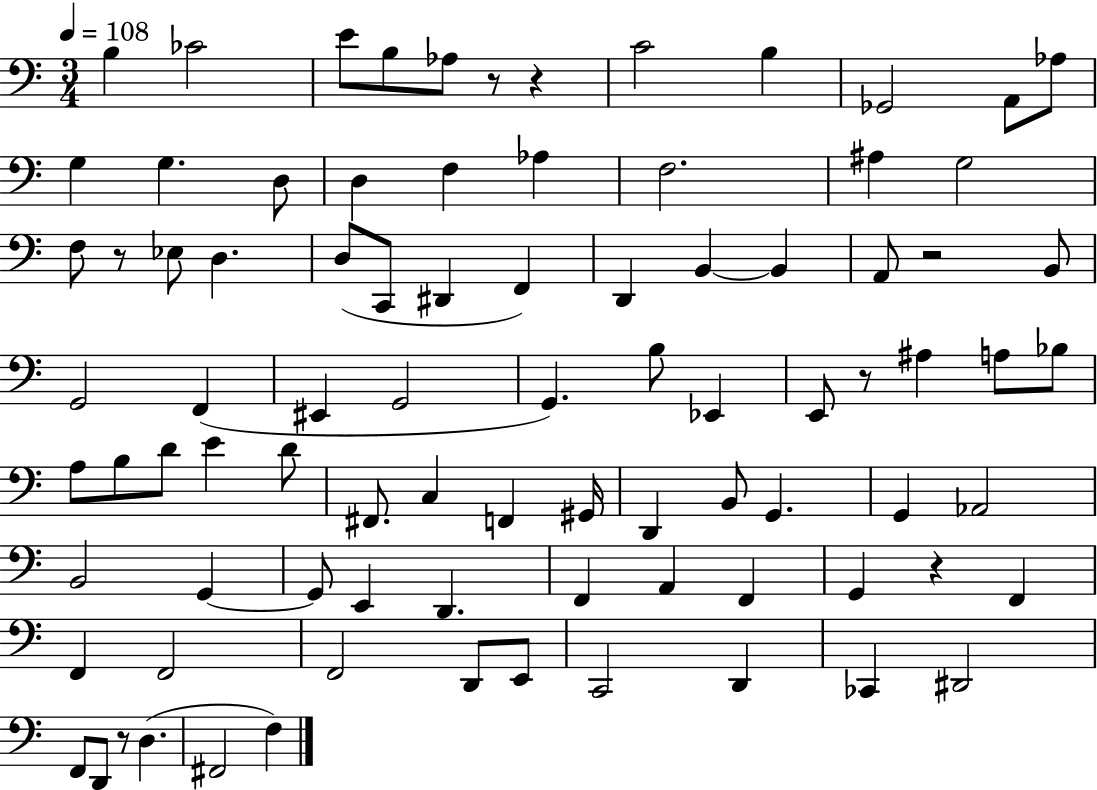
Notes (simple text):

B3/q Cb4/h E4/e B3/e Ab3/e R/e R/q C4/h B3/q Gb2/h A2/e Ab3/e G3/q G3/q. D3/e D3/q F3/q Ab3/q F3/h. A#3/q G3/h F3/e R/e Eb3/e D3/q. D3/e C2/e D#2/q F2/q D2/q B2/q B2/q A2/e R/h B2/e G2/h F2/q E#2/q G2/h G2/q. B3/e Eb2/q E2/e R/e A#3/q A3/e Bb3/e A3/e B3/e D4/e E4/q D4/e F#2/e. C3/q F2/q G#2/s D2/q B2/e G2/q. G2/q Ab2/h B2/h G2/q G2/e E2/q D2/q. F2/q A2/q F2/q G2/q R/q F2/q F2/q F2/h F2/h D2/e E2/e C2/h D2/q Cb2/q D#2/h F2/e D2/e R/e D3/q. F#2/h F3/q